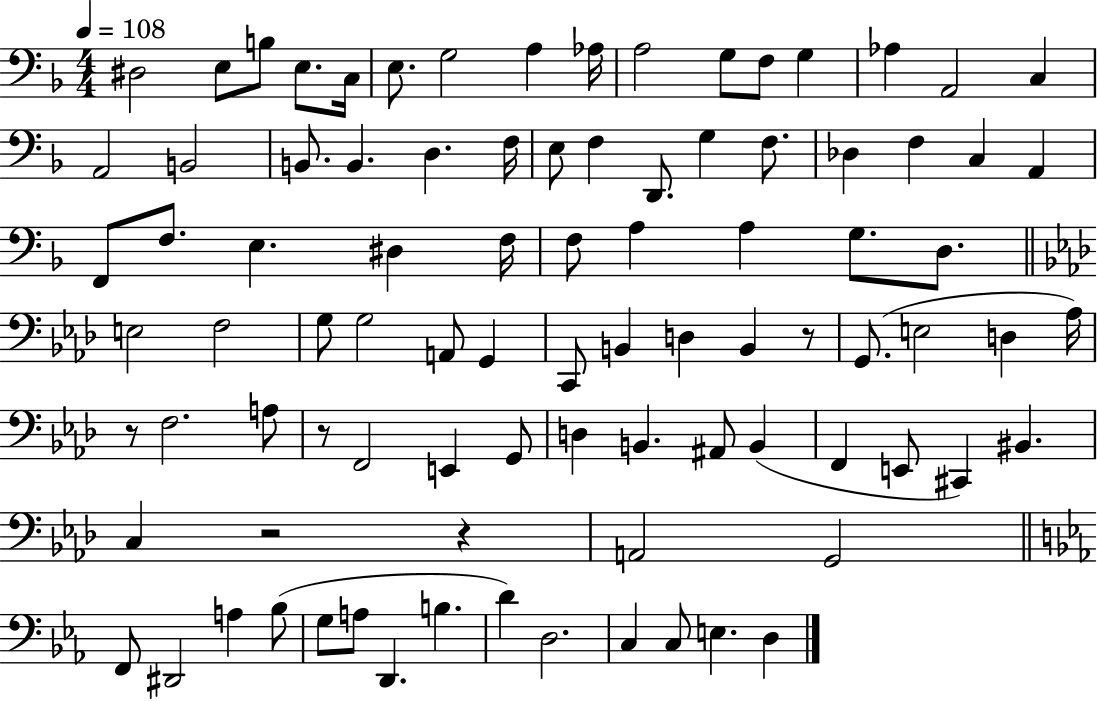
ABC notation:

X:1
T:
M:4/4
L:1/8
Q:1/4=108
K:F clef=bass
^D,4 E, =B, E,3/2 C,/2 | E,3/2 G,4 A,2 _A,/2 | A,4 G, F, G,2 | _A,2 =A,,4 C,2 |
A,,4 =B,,4 | =B,,3/2 =B,,3 D,3 F,/2 | E, F,2 D,,3/2 G,2 F,3/2 | _D,2 F,2 C,2 A,,2 |
F,, F,3/2 E,3 ^D,2 F,/2 | F, A,2 A,2 G,3/2 D,3/2 ||
K:Ab clef=bass
=E,4 F,4 | G, G,4 =A,, G,,2 | C,, =B,,2 =D,2 =B,,2 z | (G,,3/2 =E,4 =D,2 A,/2) |
z F,6 =A, | z F,,4 =E,,2 G,, | =D,2 =B,,3 ^A,, (=B,,2 | F,,2 =E,, ^C,,2) ^B,,3 |
C,2 z4 z2 | =A,,4 G,,4 ||
K:Cm clef=bass
F,, ^D,,4 =A,2 (B, | G, =A, D,,3 =B,3 | D2) D,6 | C,2 C, =E,3 D,2 |]